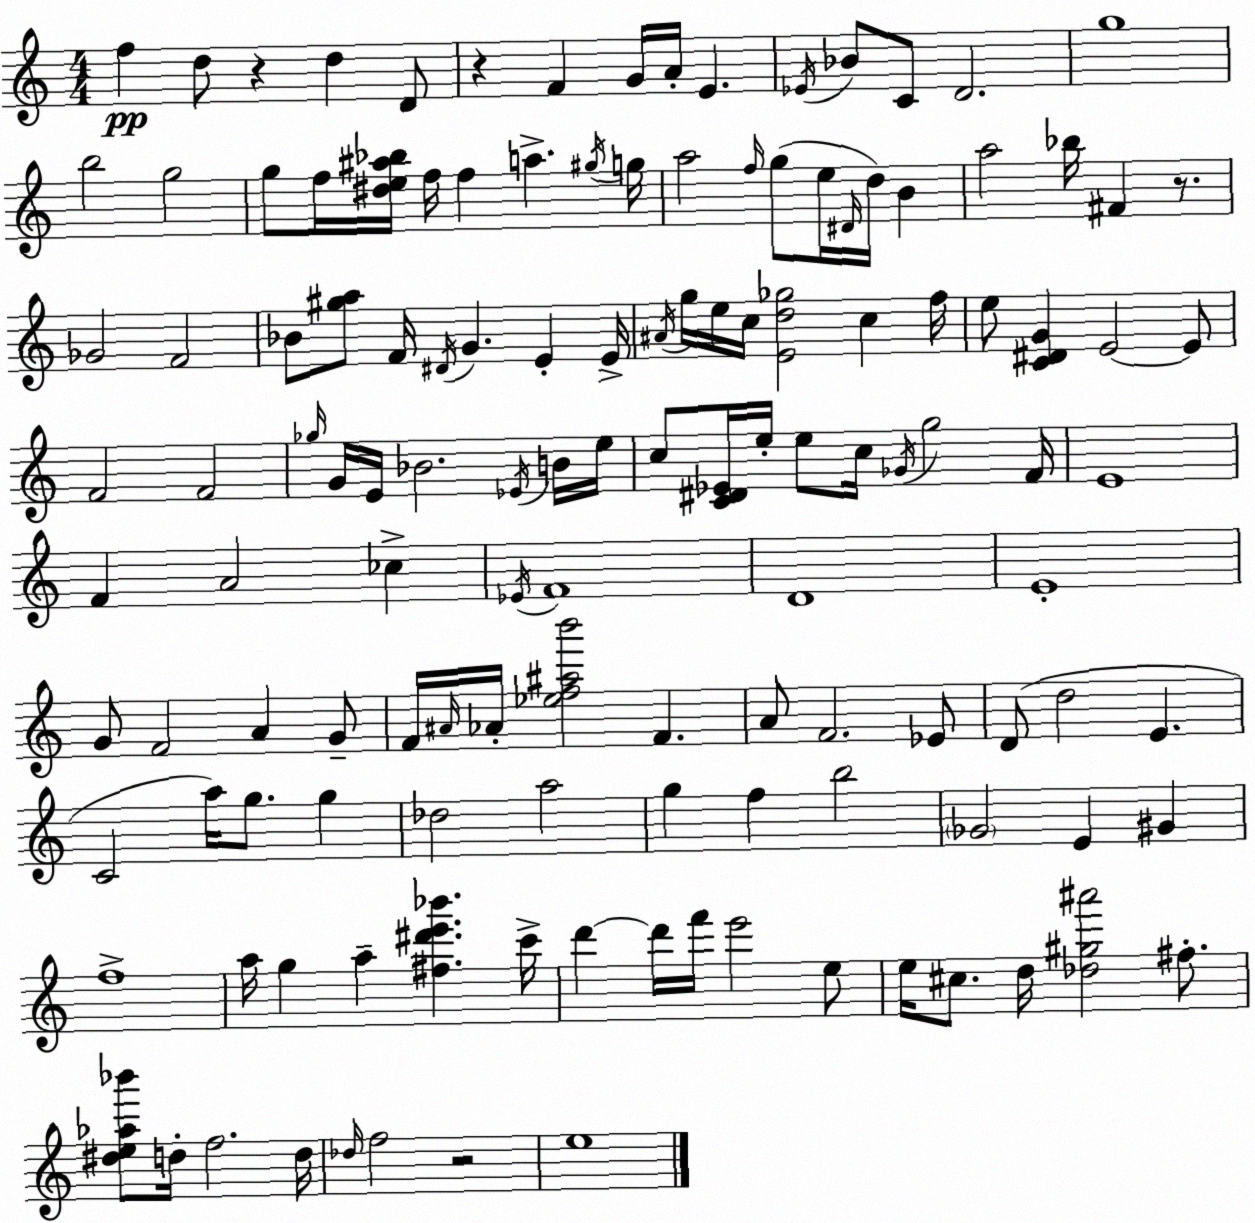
X:1
T:
M:4/4
L:1/8
K:Am
!pp!f2 d z2 d2 D | z2 F2 G/2 .A/2 E3 | {/_E/2} _B C D6 | g8 |
b4 g4 | g f/2 [^de^a_b]/2 f/2 f2 !accent!=a3 {/^g/2} =g/2 | a4 {f/2} (g e/2 {^D/2} =d/2) B2 | a4 _b/2 ^F2 z3/2 |
_G4 F4 | _B [^ga] F/2 {/^D/2} =G3 .E2 !accent!E/2 | {/^A/2} g/2 e/2 c/2 [Ed_g]4 c2 f/2 | e [C^DG]2 E4- E |
F4 F4 | {_g/2} =G/2 E/2 _B6 {/_E/2} =B/2 =e/2 | c [C^D_E]/2 .=e/2 =e c/2 {/_G/2} =g4 F/2 | E8 |
F2 A4 !accent!_c2 | {/_E/2} F8 | D8 | .E8 |
G F4 A2 !tenuto!G | F/2 {^A/2} ._A/2 [_ef^ab']4 F3 | A F6 _E | (D d4 E3 |
C4 a/2) g3/2 g2 | _d4 a4 | g2 f2 b4 | _G4 E2 ^G2 |
!accent!f8 | a/2 g2 !tenuto!a2 [^f^d'e'_b']3 !accent!c'/2 | d'2- d'/2 f'/2 e'4 e | e/2 ^c3/2 d/2 [_d^g^a']4 .^f3/2 |
[^de_a_b'] .=d/2 f6 =d/2 | {_d/2} f4 z4 | e8 |]